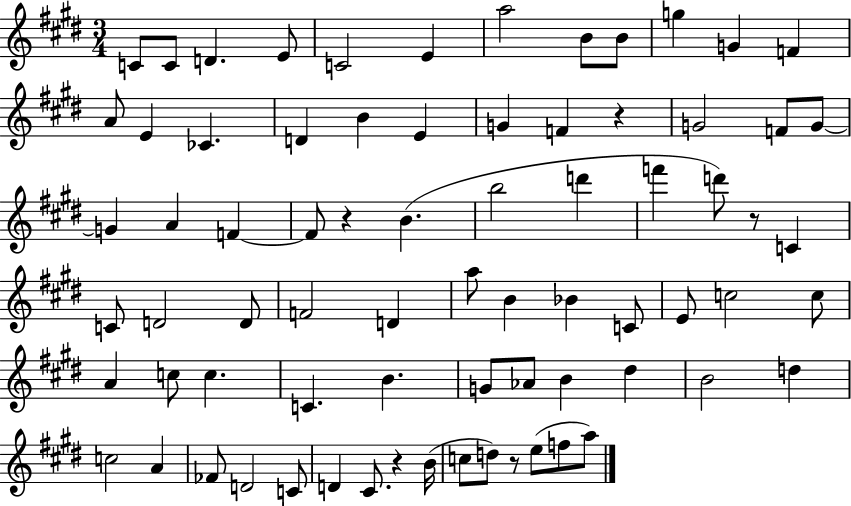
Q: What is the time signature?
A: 3/4